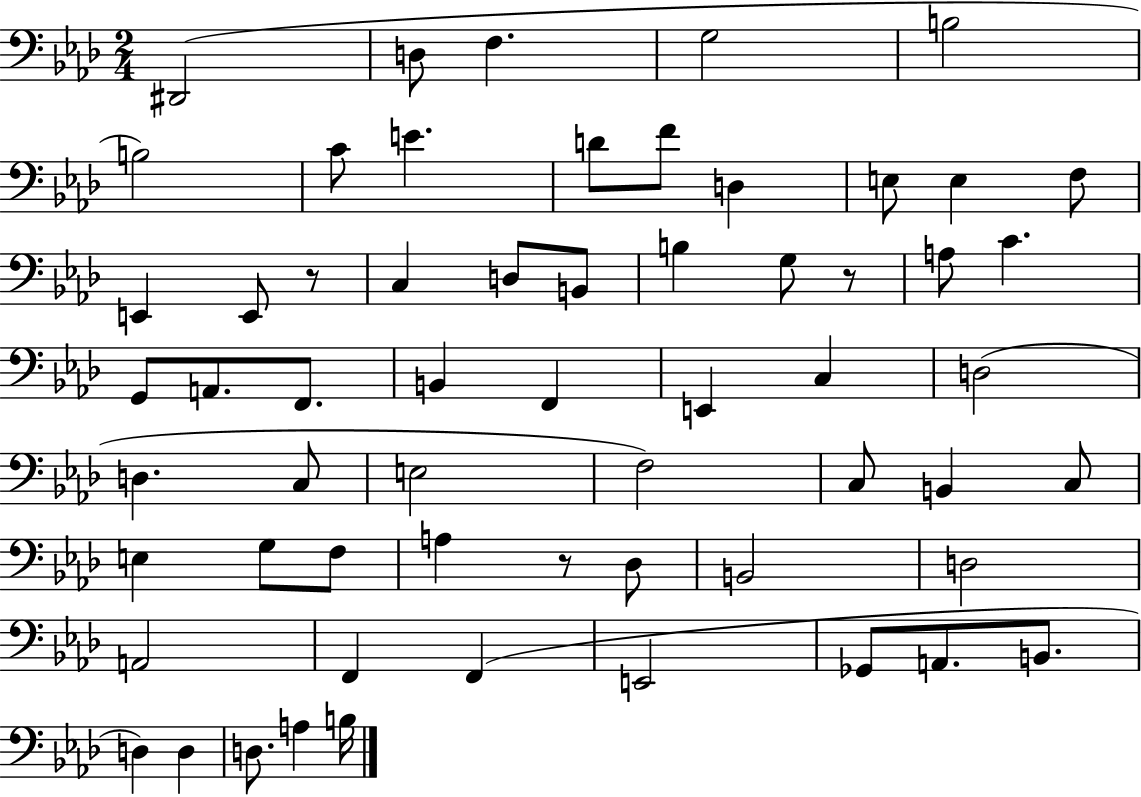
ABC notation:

X:1
T:
M:2/4
L:1/8
K:Ab clef=bass
(^D,,4 | =D, F,3 | G,4 | =B,4 |
=B,4) | C =E3 | =D F =D,2 | =E, =E,2 F, |
=E,,2 =E,, z | C,2 =D, =B,, | =B,2 G, z | =A, C3 |
G,, =A,,3/2 F,,3/2 | =B,,2 F,,2 | =E,,2 C,2 | (=D,4 |
=D,3 C, | =E,4 | F,4) | C, =B,,2 C, |
=E,2 G, F, | =A,2 z D, | =B,,4 | =D,4 |
=A,,4 | F,,2 (F,,2 | =E,,4 | _G,, =A,,3/2 =B,,3/2 |
=D,2) =D,2 | =D,3/2 =A,2 =B,/2 |]